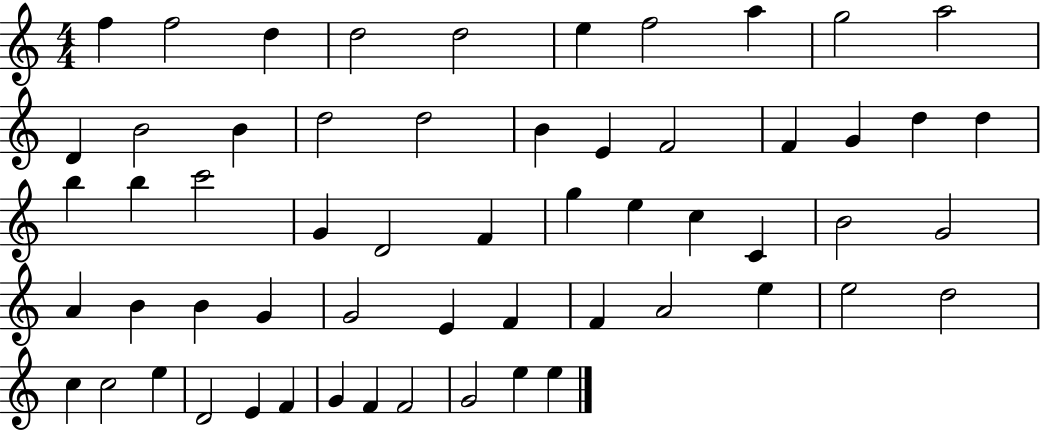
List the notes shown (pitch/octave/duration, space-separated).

F5/q F5/h D5/q D5/h D5/h E5/q F5/h A5/q G5/h A5/h D4/q B4/h B4/q D5/h D5/h B4/q E4/q F4/h F4/q G4/q D5/q D5/q B5/q B5/q C6/h G4/q D4/h F4/q G5/q E5/q C5/q C4/q B4/h G4/h A4/q B4/q B4/q G4/q G4/h E4/q F4/q F4/q A4/h E5/q E5/h D5/h C5/q C5/h E5/q D4/h E4/q F4/q G4/q F4/q F4/h G4/h E5/q E5/q